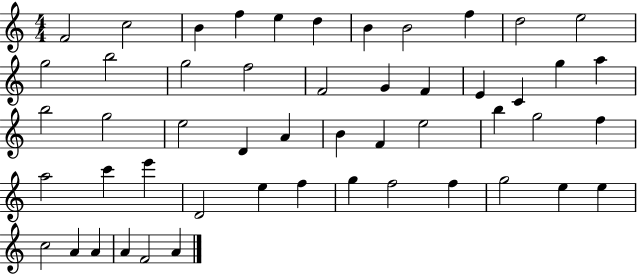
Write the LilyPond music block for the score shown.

{
  \clef treble
  \numericTimeSignature
  \time 4/4
  \key c \major
  f'2 c''2 | b'4 f''4 e''4 d''4 | b'4 b'2 f''4 | d''2 e''2 | \break g''2 b''2 | g''2 f''2 | f'2 g'4 f'4 | e'4 c'4 g''4 a''4 | \break b''2 g''2 | e''2 d'4 a'4 | b'4 f'4 e''2 | b''4 g''2 f''4 | \break a''2 c'''4 e'''4 | d'2 e''4 f''4 | g''4 f''2 f''4 | g''2 e''4 e''4 | \break c''2 a'4 a'4 | a'4 f'2 a'4 | \bar "|."
}